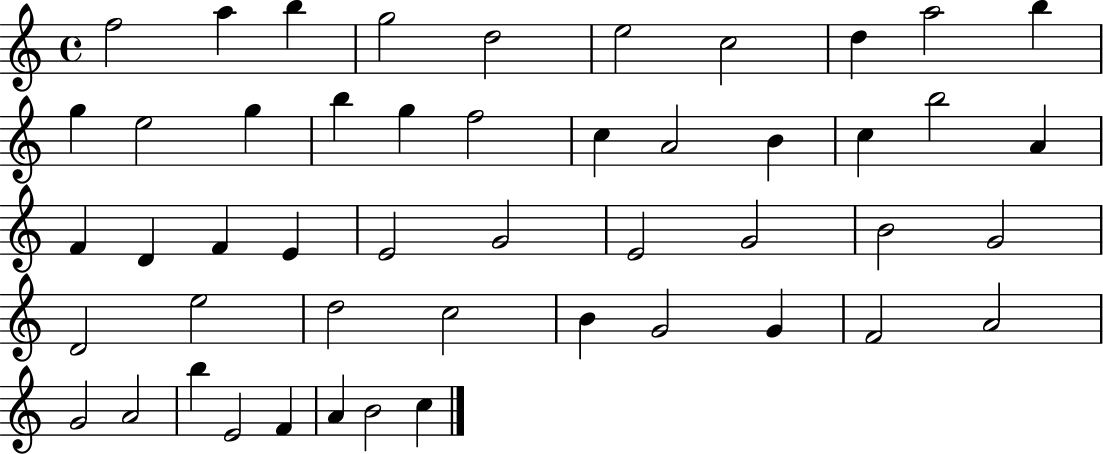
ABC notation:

X:1
T:
M:C
L:1/8
K:C
f4 a2 b2 | g4 d4 | e4 c4 | d2 a4 b2 |
g2 e4 g2 | b2 g2 f4 | c2 A4 B2 | c2 b4 A2 |
F2 D2 F2 E2 | E4 G4 | E4 G4 | B4 G4 |
D4 e4 | d4 c4 | B2 G4 G2 | F4 A4 |
G4 A4 | b2 E4 F2 | A2 B4 c2 |]